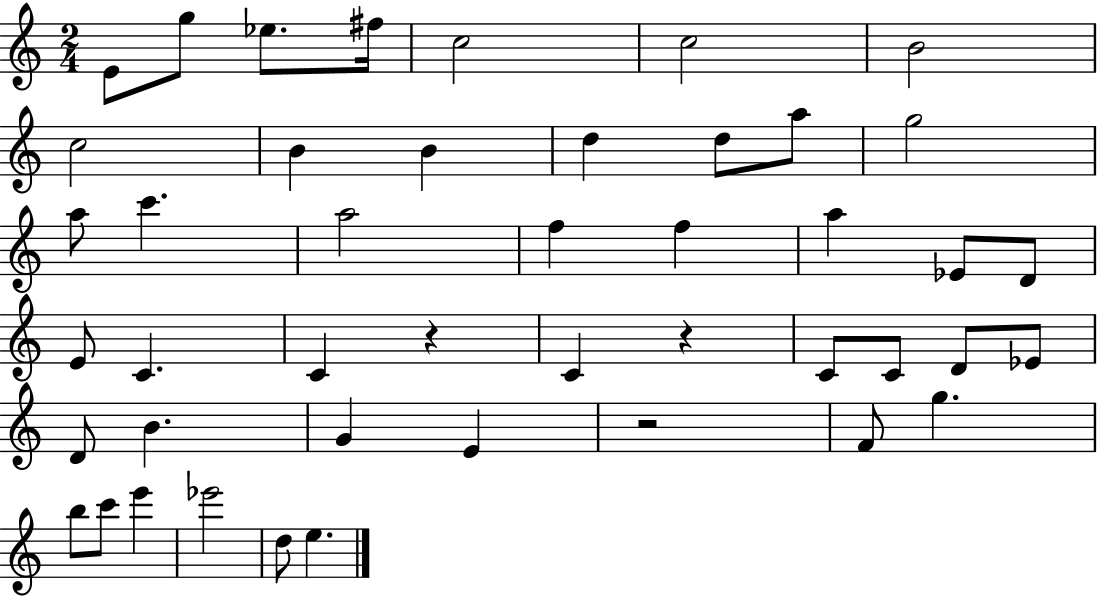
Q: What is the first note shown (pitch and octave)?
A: E4